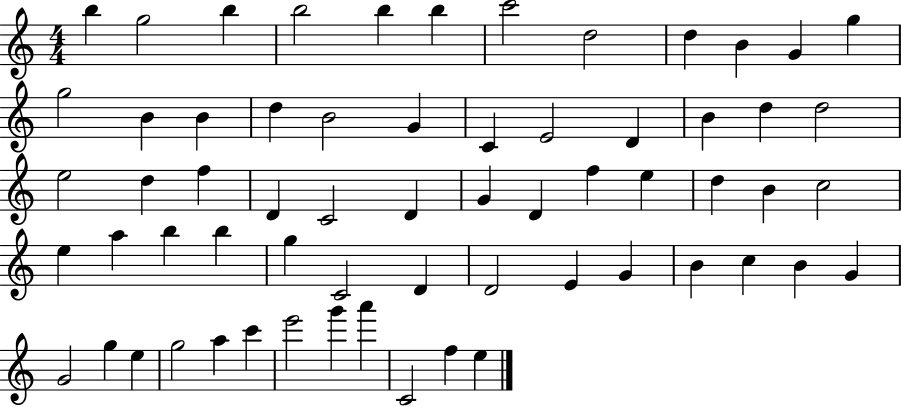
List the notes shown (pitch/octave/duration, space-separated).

B5/q G5/h B5/q B5/h B5/q B5/q C6/h D5/h D5/q B4/q G4/q G5/q G5/h B4/q B4/q D5/q B4/h G4/q C4/q E4/h D4/q B4/q D5/q D5/h E5/h D5/q F5/q D4/q C4/h D4/q G4/q D4/q F5/q E5/q D5/q B4/q C5/h E5/q A5/q B5/q B5/q G5/q C4/h D4/q D4/h E4/q G4/q B4/q C5/q B4/q G4/q G4/h G5/q E5/q G5/h A5/q C6/q E6/h G6/q A6/q C4/h F5/q E5/q